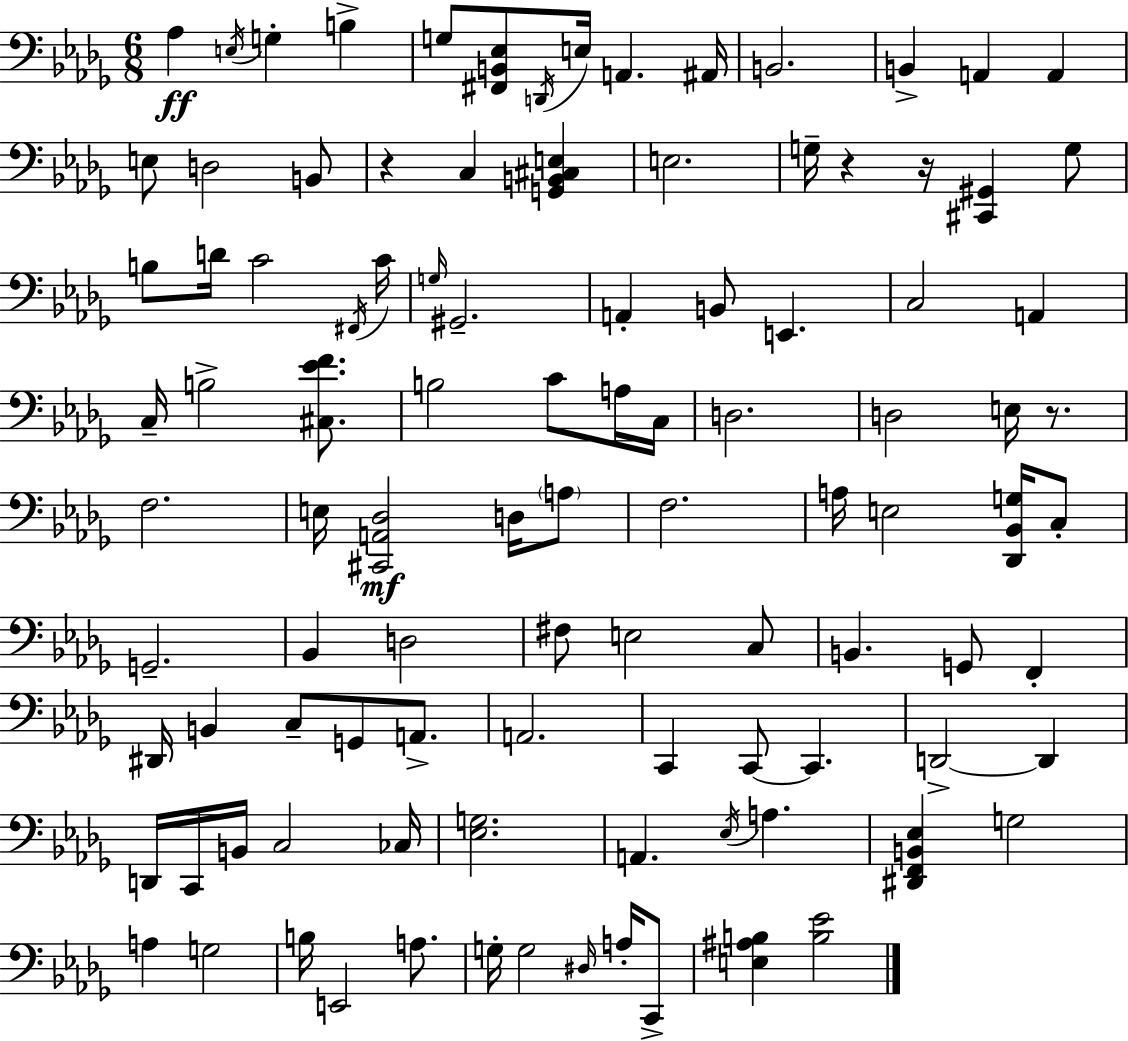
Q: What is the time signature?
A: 6/8